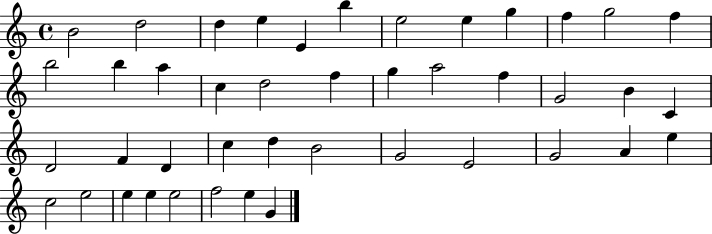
B4/h D5/h D5/q E5/q E4/q B5/q E5/h E5/q G5/q F5/q G5/h F5/q B5/h B5/q A5/q C5/q D5/h F5/q G5/q A5/h F5/q G4/h B4/q C4/q D4/h F4/q D4/q C5/q D5/q B4/h G4/h E4/h G4/h A4/q E5/q C5/h E5/h E5/q E5/q E5/h F5/h E5/q G4/q